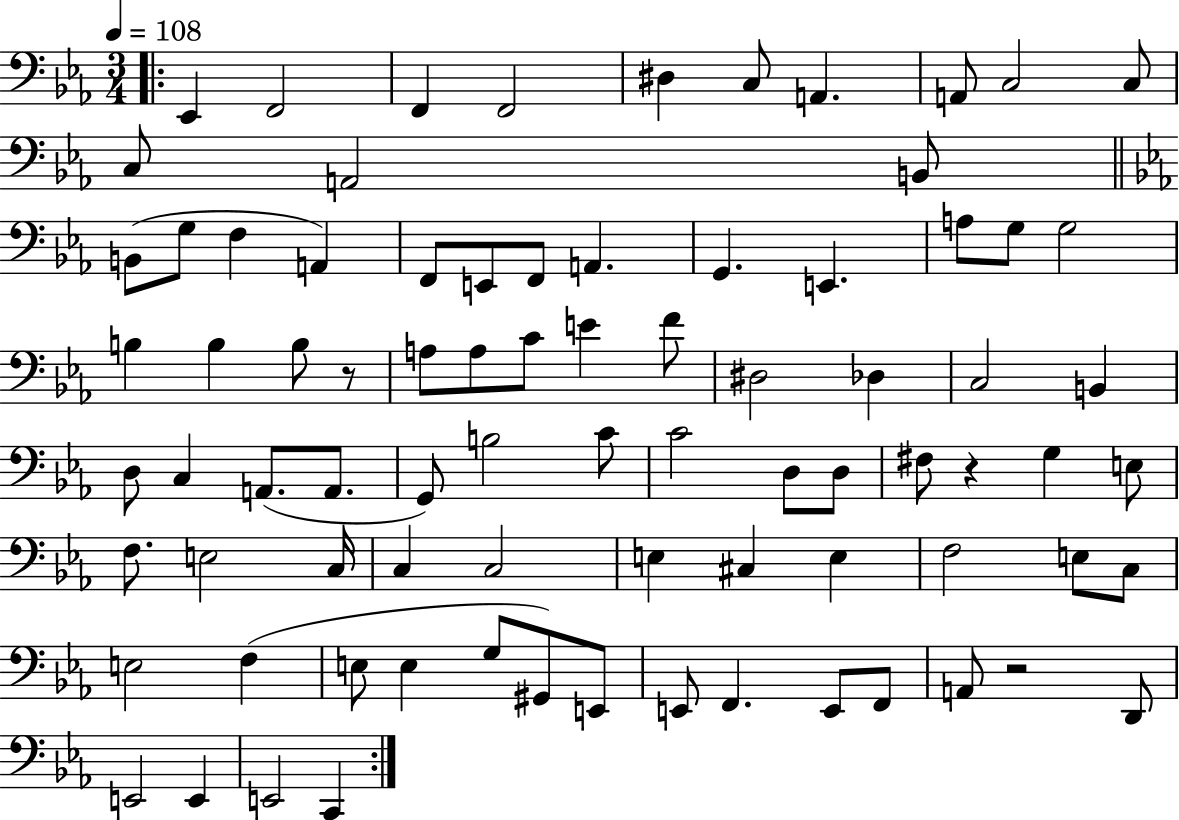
Eb2/q F2/h F2/q F2/h D#3/q C3/e A2/q. A2/e C3/h C3/e C3/e A2/h B2/e B2/e G3/e F3/q A2/q F2/e E2/e F2/e A2/q. G2/q. E2/q. A3/e G3/e G3/h B3/q B3/q B3/e R/e A3/e A3/e C4/e E4/q F4/e D#3/h Db3/q C3/h B2/q D3/e C3/q A2/e. A2/e. G2/e B3/h C4/e C4/h D3/e D3/e F#3/e R/q G3/q E3/e F3/e. E3/h C3/s C3/q C3/h E3/q C#3/q E3/q F3/h E3/e C3/e E3/h F3/q E3/e E3/q G3/e G#2/e E2/e E2/e F2/q. E2/e F2/e A2/e R/h D2/e E2/h E2/q E2/h C2/q